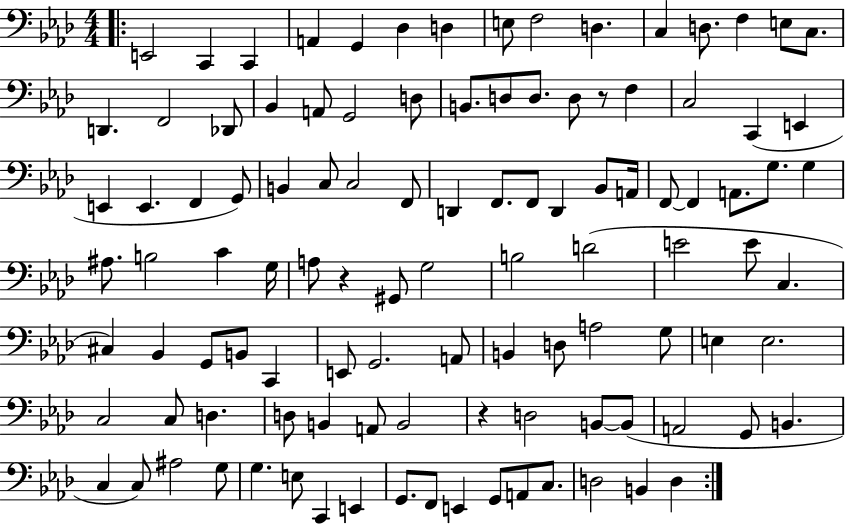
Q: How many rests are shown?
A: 3